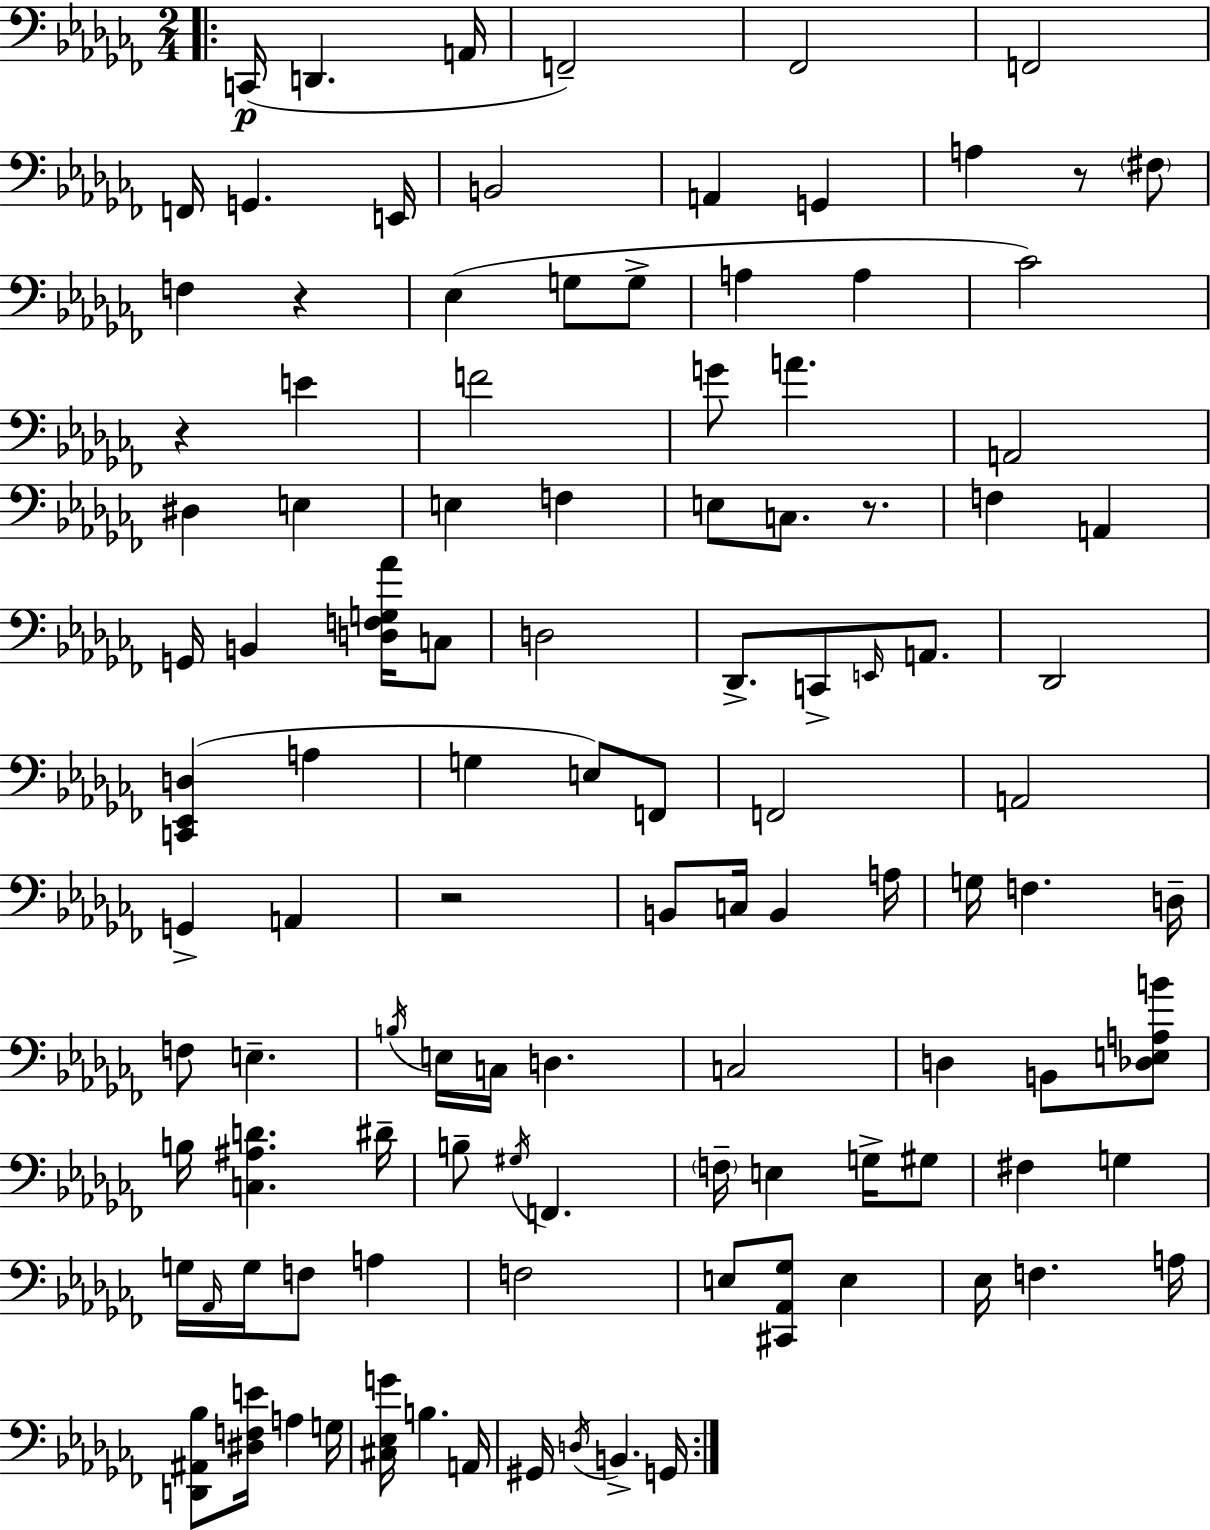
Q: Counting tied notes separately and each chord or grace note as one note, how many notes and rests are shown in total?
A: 110